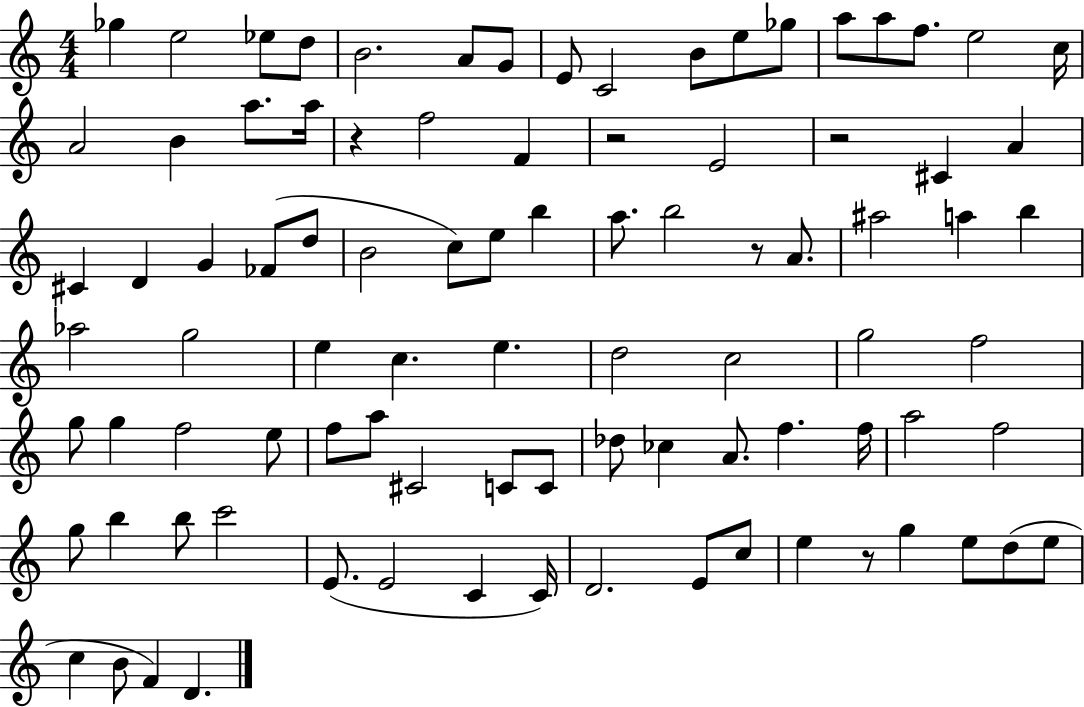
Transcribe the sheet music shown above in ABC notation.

X:1
T:
M:4/4
L:1/8
K:C
_g2 e4 _e d | B6 A G | E C4 B e _g | a a f3/2 e4 c/2 |
A4 B2 a3/2 a/2 | z2 f4 F2 | z4 E4 | z4 ^C2 A2 |
^C2 D2 G2 (_F d | B4 c) e b2 | a3/2 b4 z A3/2 | ^a4 =a2 b2 |
_a4 g4 | e2 c3 e3 | d4 c4 | g4 f4 |
g g2 f4 e | f a ^C4 =C =C | _d _c2 A3/2 f3 f/2 | a4 f4 |
g b2 b c'4 | (E3/2 E4 C2 C/2) | D6 E c | e2 z g2 e (d e |
c2 B F2) D3 |]